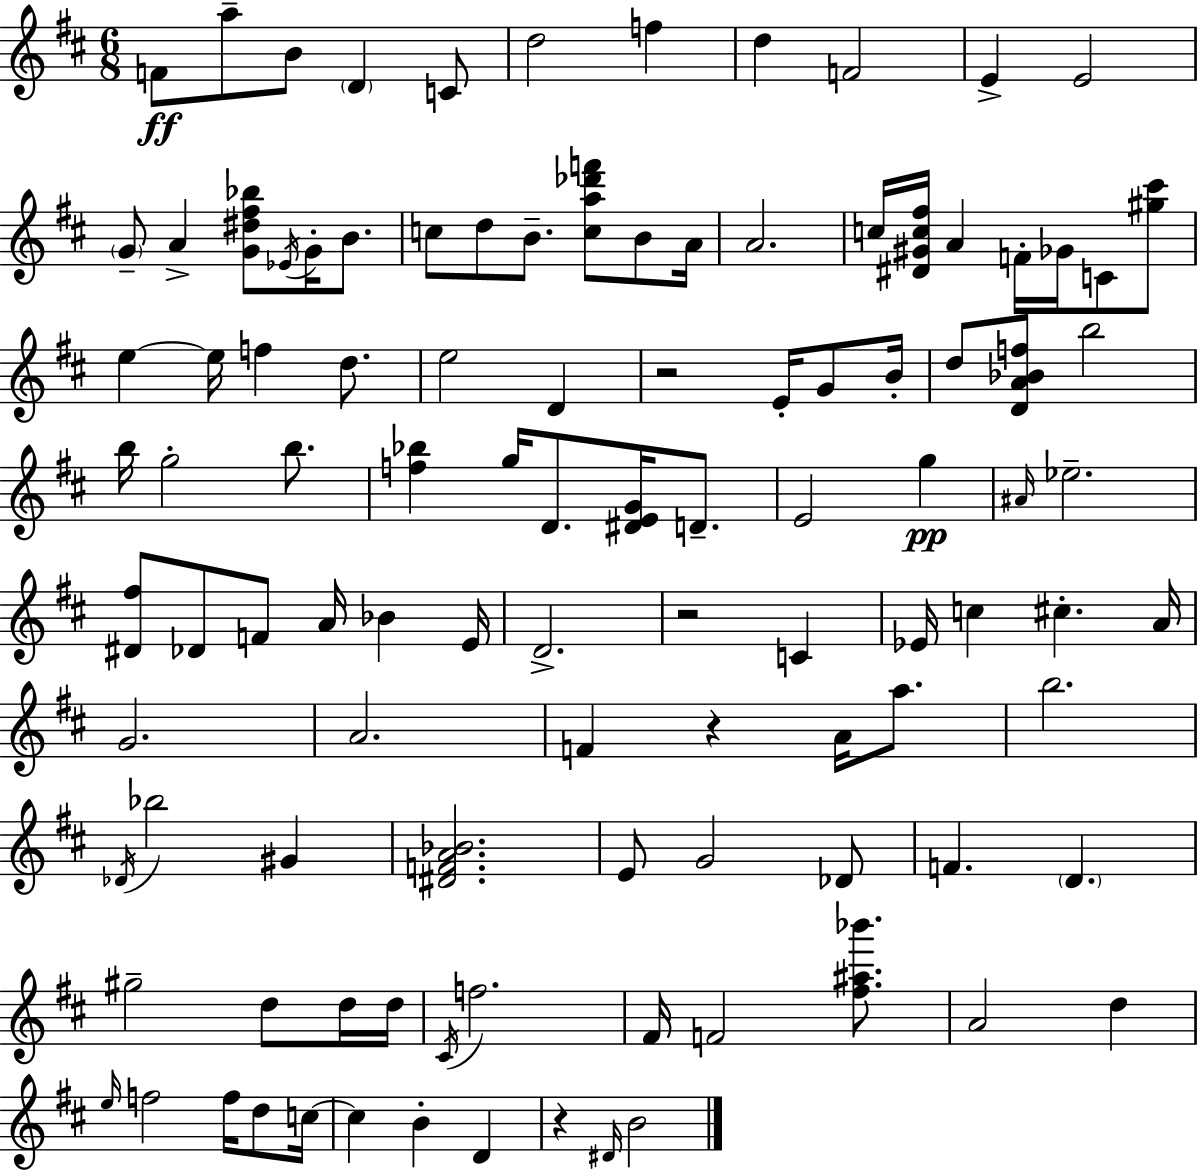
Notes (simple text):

F4/e A5/e B4/e D4/q C4/e D5/h F5/q D5/q F4/h E4/q E4/h G4/e A4/q [G4,D#5,F#5,Bb5]/e {Eb4/s} G4/s B4/e. C5/e D5/e B4/e. [C5,A5,Db6,F6]/e B4/e A4/s A4/h. C5/s [D#4,G#4,C5,F#5]/s A4/q F4/s Gb4/s C4/e [G#5,C#6]/e E5/q E5/s F5/q D5/e. E5/h D4/q R/h E4/s G4/e B4/s D5/e [D4,A4,Bb4,F5]/e B5/h B5/s G5/h B5/e. [F5,Bb5]/q G5/s D4/e. [D#4,E4,G4]/s D4/e. E4/h G5/q {A#4/s} Eb5/h. [D#4,F#5]/e Db4/e F4/e A4/s Bb4/q E4/s D4/h. R/h C4/q Eb4/s C5/q C#5/q. A4/s G4/h. A4/h. F4/q R/q A4/s A5/e. B5/h. {Db4/s} Bb5/h G#4/q [D#4,F4,A4,Bb4]/h. E4/e G4/h Db4/e F4/q. D4/q. G#5/h D5/e D5/s D5/s {C#4/s} F5/h. F#4/s F4/h [F#5,A#5,Bb6]/e. A4/h D5/q {E5/s} F5/h F5/s D5/e C5/s C5/q B4/q D4/q R/q {D#4/s} B4/h